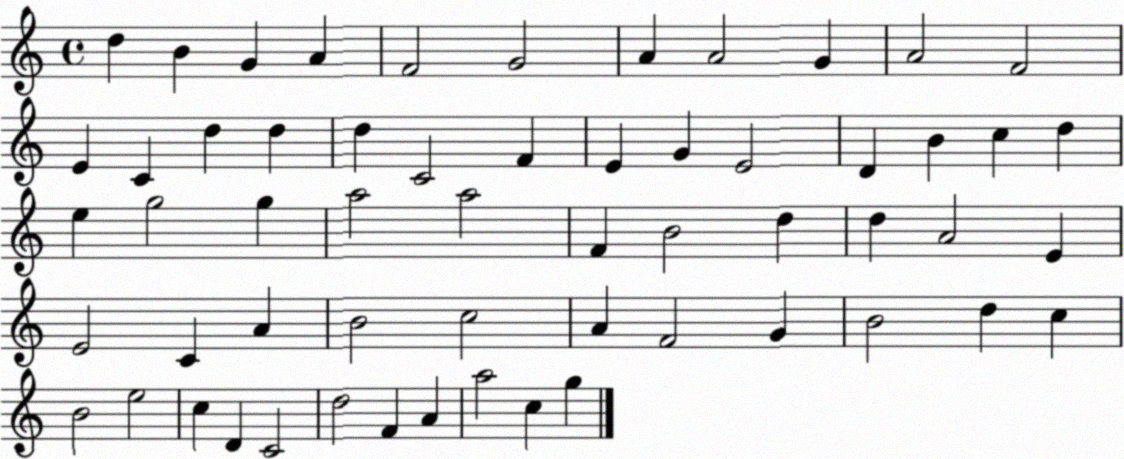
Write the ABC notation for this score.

X:1
T:
M:C
L:1/8
K:C
d2 B2 G2 A2 | F4 G4 | A2 A4 G2 | A4 F4 |
E2 C2 d2 d2 | d2 C4 F2 | E2 G2 E4 | D2 B2 c2 d2 |
e2 g4 g2 | a4 a4 | F2 B4 d2 | d2 A4 E2 |
E4 C2 A2 | B4 c4 | A2 F4 G2 | B4 d2 c2 |
B4 e4 | c2 D2 C4 | d4 F2 A2 | a4 c2 g2 |]